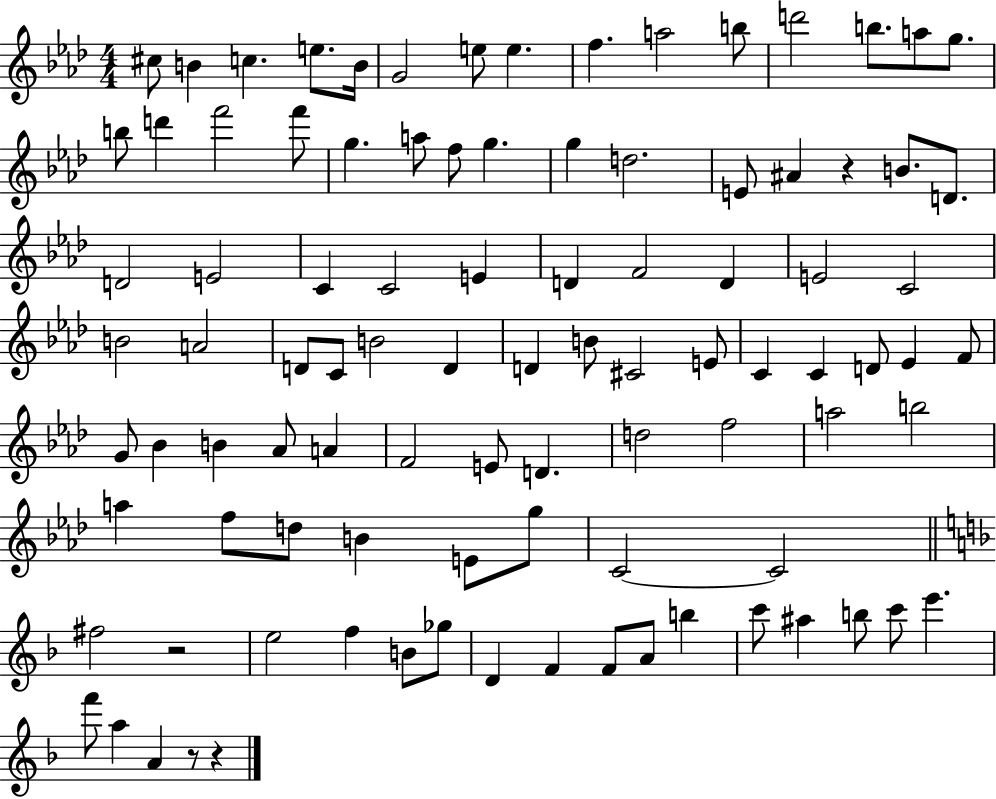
X:1
T:
M:4/4
L:1/8
K:Ab
^c =B2 =c3 =e3/2 =B/2 | G4 =e =e3 | f3 =a4 =b | =d'4 =b3/2 =a g3/2 |
=b =d'2 f'4 f' | g3 =a f g3 | g2 =d6 | =E ^A2 z2 =B3/2 =D3/2 |
=D4 =E4 | C2 C4 =E2 | =D2 F4 =D2 | =E4 C4 |
=B4 =A4 | =D C =B4 =D2 | =D2 =B ^C4 =E | C2 C2 =D E2 F |
G B2 =B2 A =A2 | F4 =E =D3 | =d4 f4 | =a4 =b4 |
=a2 f =d =B2 =E g | C4- C4 ||
K:F
^f4 z4 | e4 f2 =B _g | D2 F2 F A =b2 | c' ^a2 =b c' e'3 |
f' a2 A2 z z2 |]